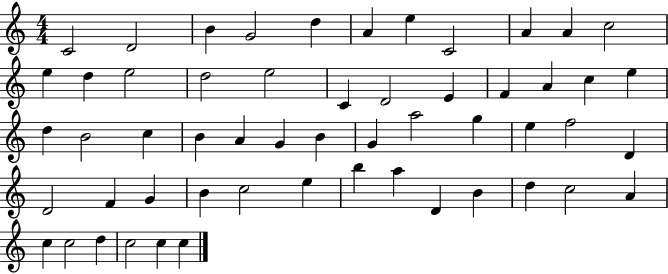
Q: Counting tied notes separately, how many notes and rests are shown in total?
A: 55